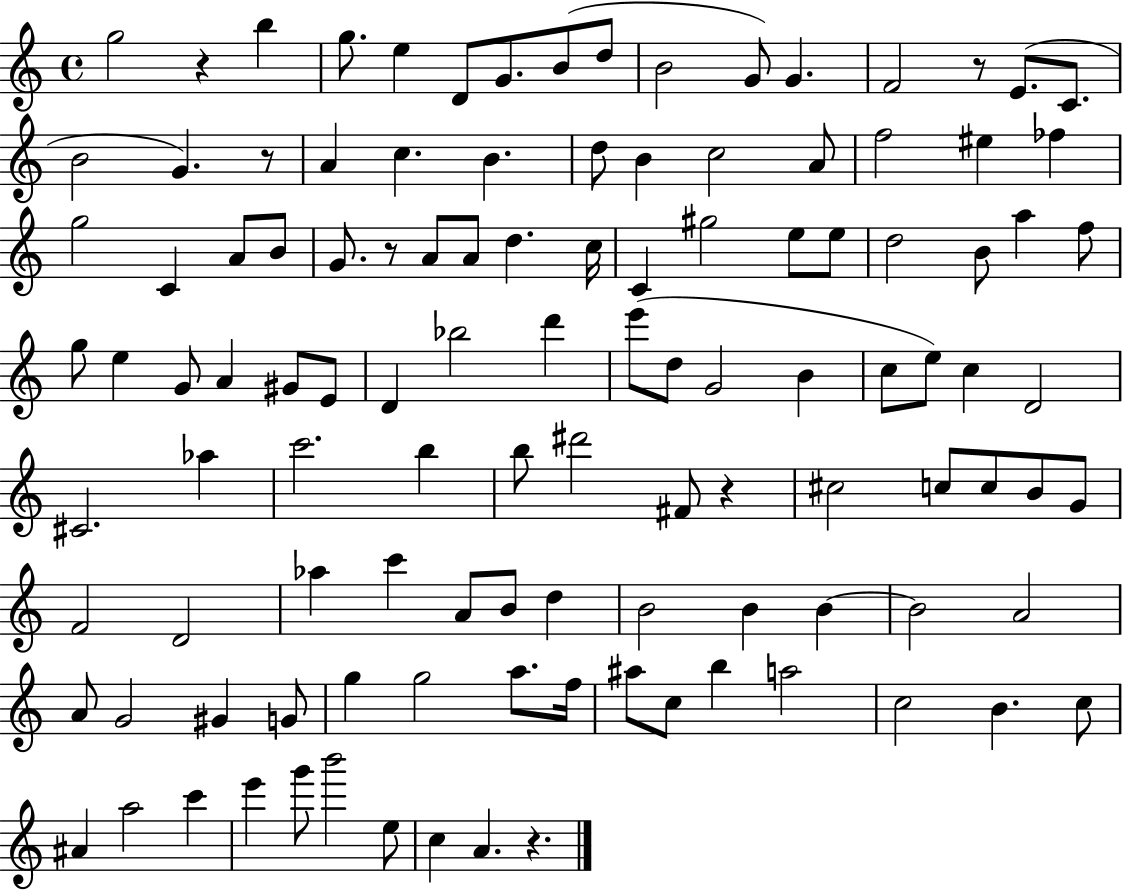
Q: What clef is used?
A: treble